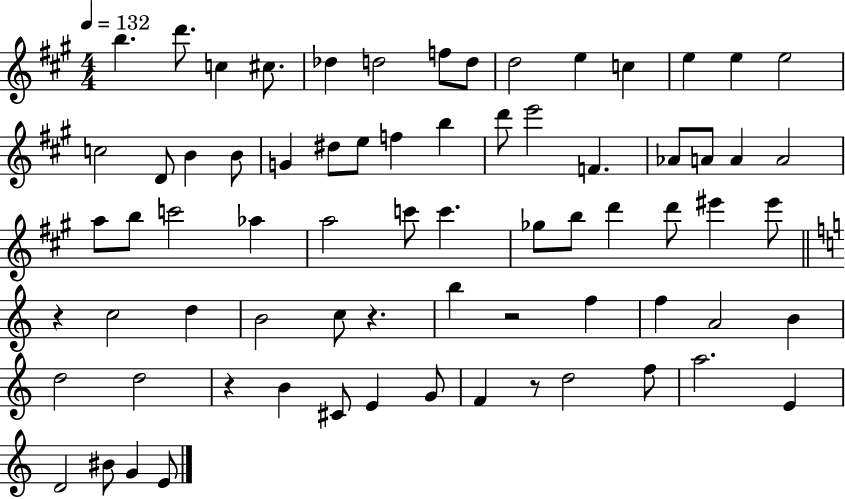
{
  \clef treble
  \numericTimeSignature
  \time 4/4
  \key a \major
  \tempo 4 = 132
  b''4. d'''8. c''4 cis''8. | des''4 d''2 f''8 d''8 | d''2 e''4 c''4 | e''4 e''4 e''2 | \break c''2 d'8 b'4 b'8 | g'4 dis''8 e''8 f''4 b''4 | d'''8 e'''2 f'4. | aes'8 a'8 a'4 a'2 | \break a''8 b''8 c'''2 aes''4 | a''2 c'''8 c'''4. | ges''8 b''8 d'''4 d'''8 eis'''4 eis'''8 | \bar "||" \break \key a \minor r4 c''2 d''4 | b'2 c''8 r4. | b''4 r2 f''4 | f''4 a'2 b'4 | \break d''2 d''2 | r4 b'4 cis'8 e'4 g'8 | f'4 r8 d''2 f''8 | a''2. e'4 | \break d'2 bis'8 g'4 e'8 | \bar "|."
}